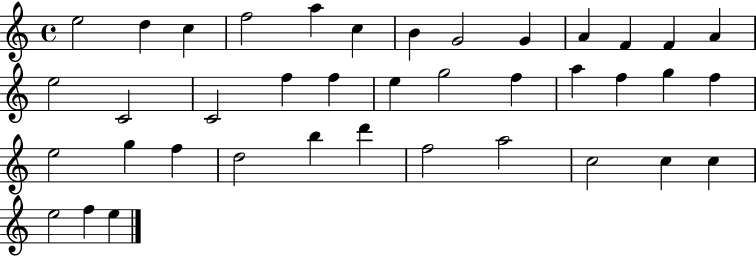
E5/h D5/q C5/q F5/h A5/q C5/q B4/q G4/h G4/q A4/q F4/q F4/q A4/q E5/h C4/h C4/h F5/q F5/q E5/q G5/h F5/q A5/q F5/q G5/q F5/q E5/h G5/q F5/q D5/h B5/q D6/q F5/h A5/h C5/h C5/q C5/q E5/h F5/q E5/q